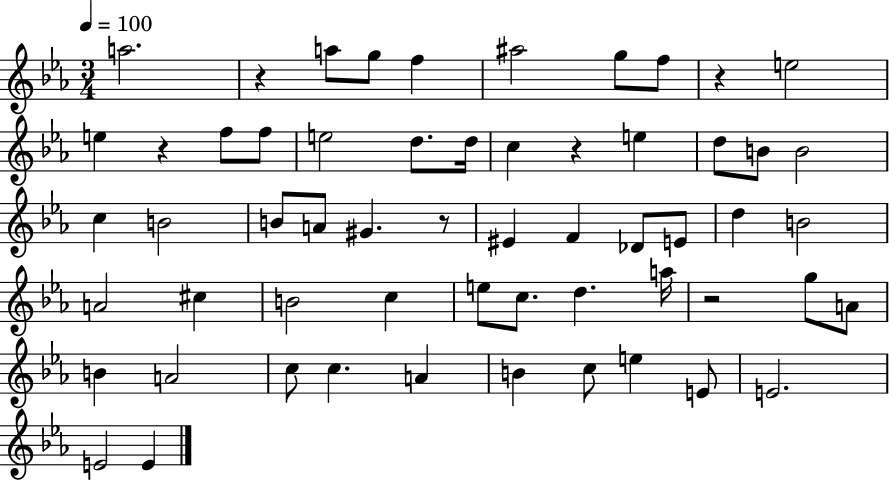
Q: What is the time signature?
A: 3/4